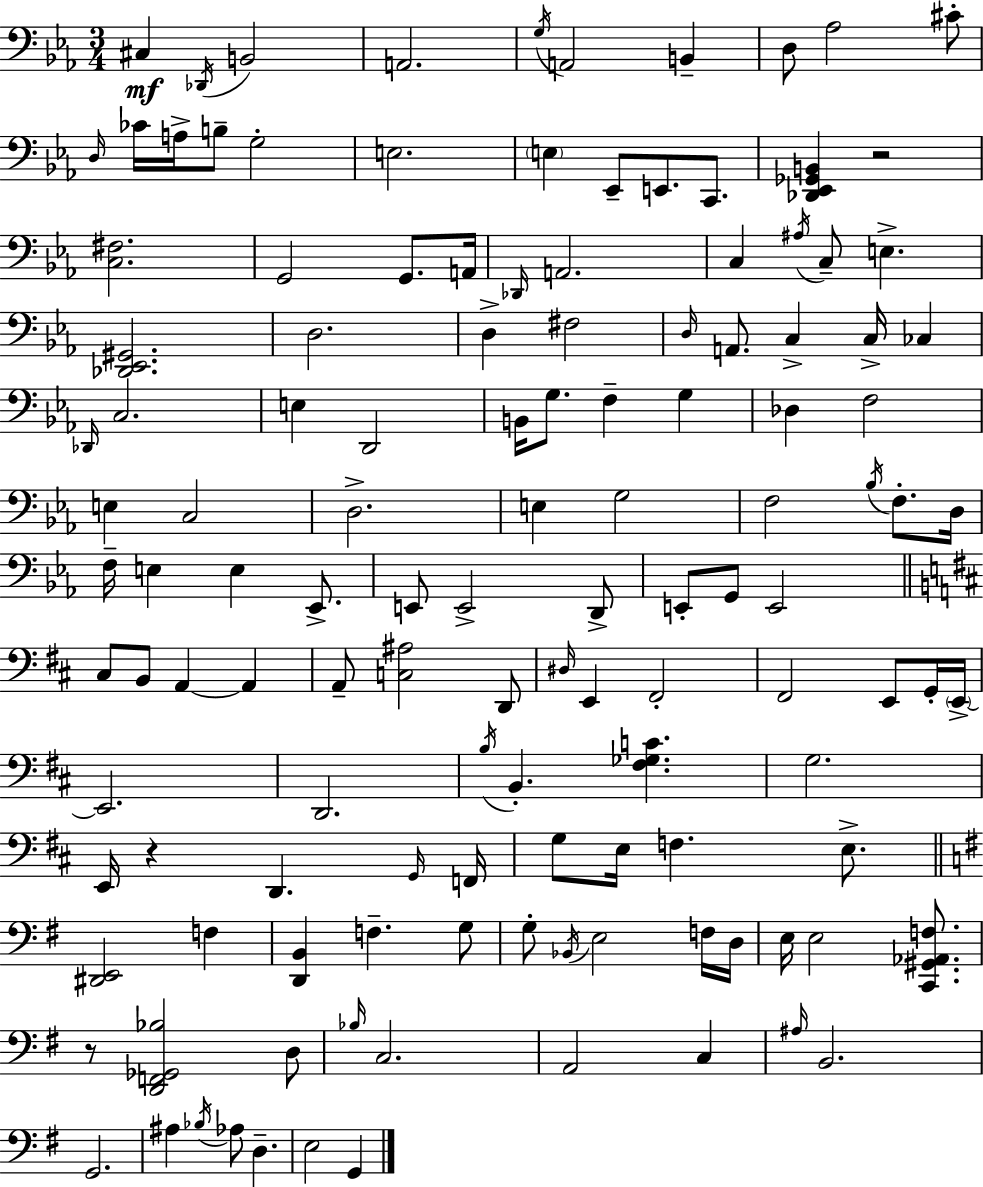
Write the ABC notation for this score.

X:1
T:
M:3/4
L:1/8
K:Eb clef=bass
!mf!^C,2 {/_D,,/2} =B,,4 | =A,,6 | {/G,/2} =A,,4 !tenuto!=B,,2 | D, A,4 .^C |
{D,/2} _C/2 !accent!=A,/2 !tenuto!=B, .G,4 | =E,6 | =E,2 !tenuto!_E,, =E,,3/2 C,,3/2 | [_D,,E,,_G,,=B,,]2 z4 |
[C,^F,]6 | G,,4 G,,3/2 =A,,/2 | {_D,,/2} =A,,6 | C,2 {/^A,/2} !tenuto!C, !accent!=E,3 |
[_D,,E,,^G,,]6 | D,6 | !accent!D,2 ^F,4 | {D,/2} =A,,3/2 !accent!C,2 !accent!C,/2 _C,2 |
{_D,,/2} C,6 | =E,2 D,,4 | =B,,/2 G,3/2 !tenuto!F,2 G,2 | _D,2 F,4 |
=E,2 C,4 | !accent!D,6 | =E,2 G,4 | F,4 {/B,/2} .F,3/2 D,/2 |
!tenuto!F,/2 =E,2 =E,2 !accent!_E,,3/2 | =E,, !accent!=E,,4 !accent!D,, | .=E,, G,, =E,,4 ||
K:D clef=bass
C, B,, A,,2- A,,2 | !tenuto!A,, [=C,^A,]4 D,, | {^D,/2} E,,2 .F,,4 | F,,4 E,, .G,,/2 !accent!E,,/2- |
E,,6 | D,,6 | {/B,/2} .B,,3 [F,_G,=C]3 | G,6 |
E,,/2 z2 D,,3 {G,,/2} =F,,/2 | G, E,/2 =F,3 !accent!E,3/2 ||
K:G clef=bass
[^D,,E,,]4 =F,2 | [D,,B,,]2 !tenuto!=F,3 G, | .G, {/_B,,/2} E,4 =F,/2 D,/2 | E,/2 E,4 [C,,^G,,_A,,=F,]3/2 |
z [D,,=F,,_G,,_B,]4 D, | {_B,/2} C,6 | A,,4 C,2 | {^A,/2} B,,6 |
G,,6 | ^A,2 {/_B,/2} _A, !tenuto!D,3 | E,4 G,,2 |]